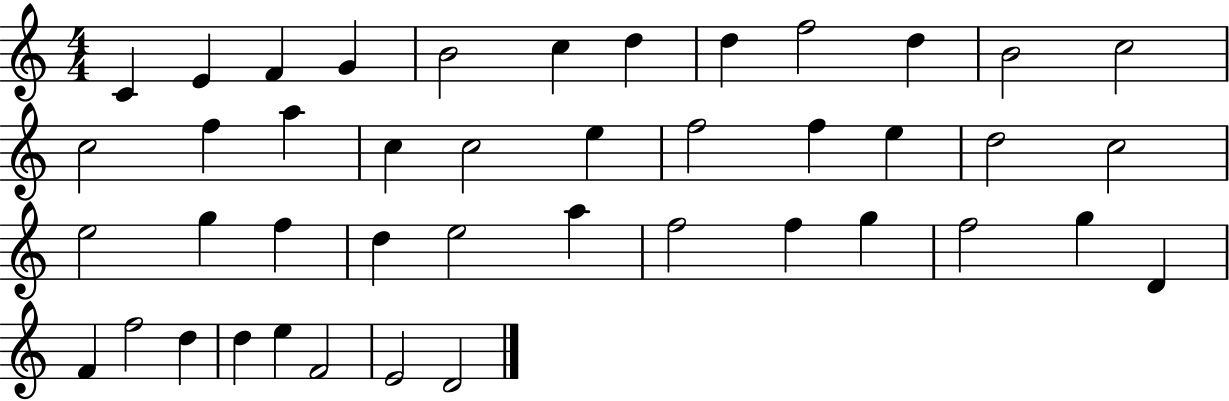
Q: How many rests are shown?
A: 0